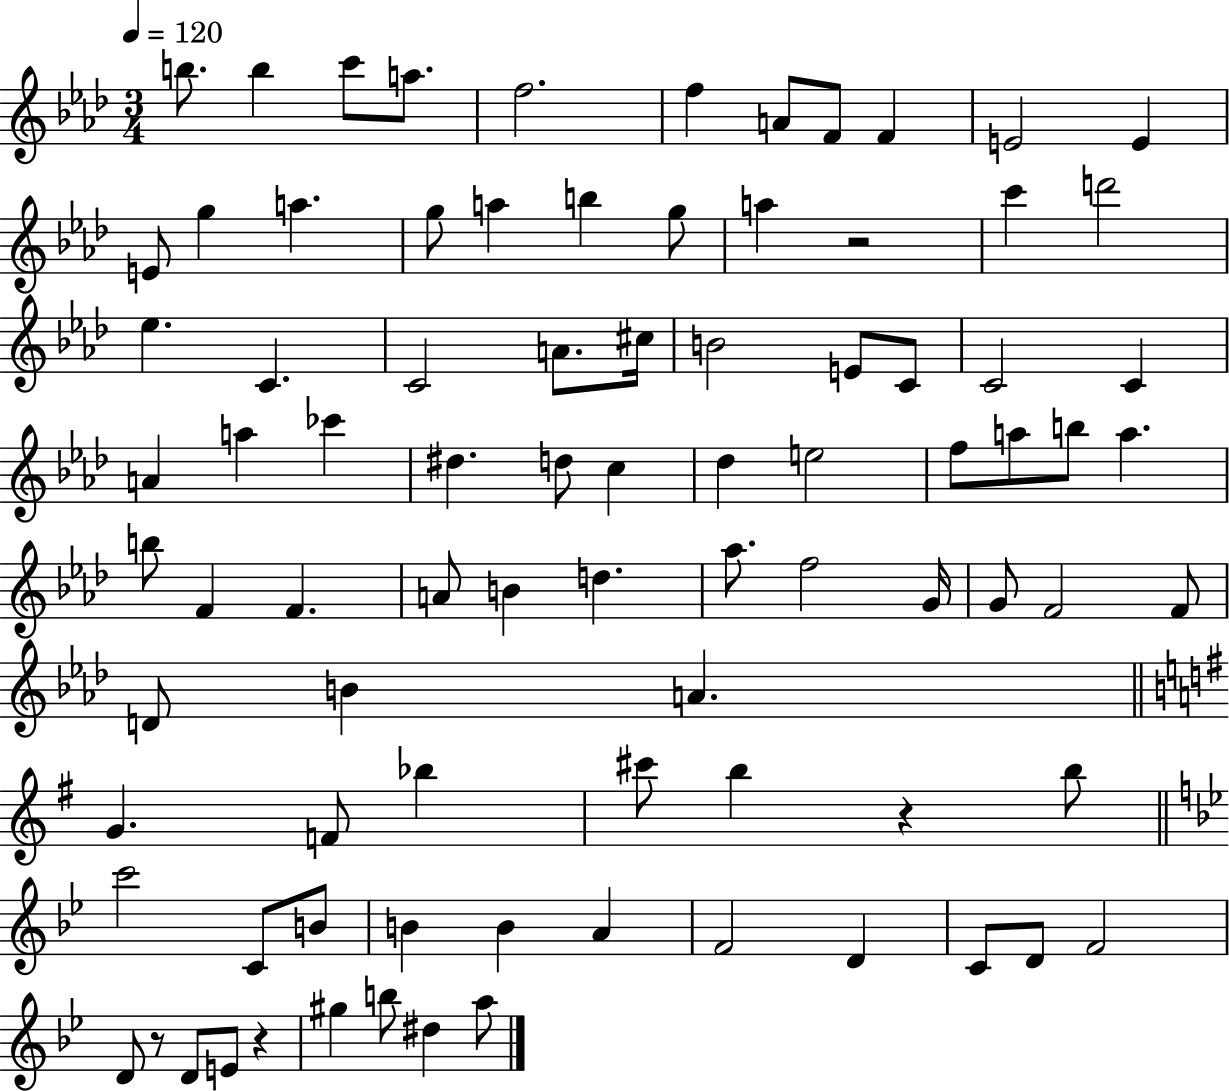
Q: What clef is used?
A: treble